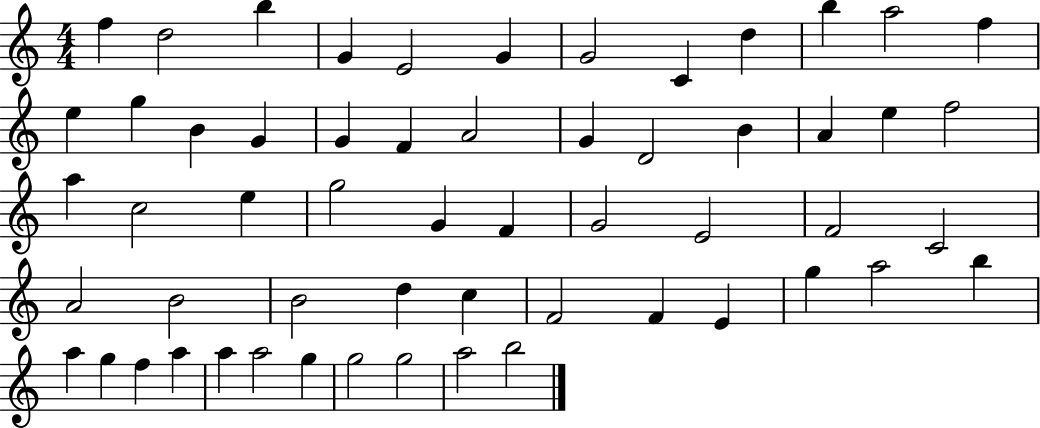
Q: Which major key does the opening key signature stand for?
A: C major